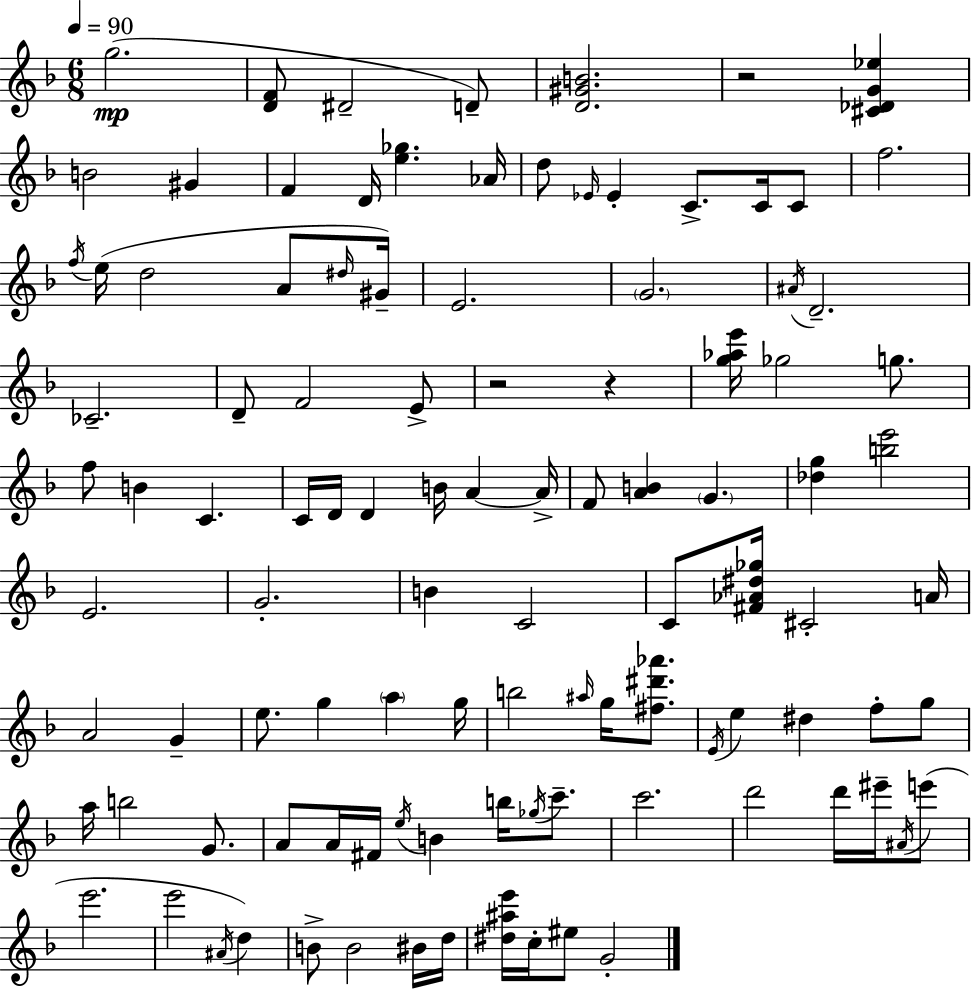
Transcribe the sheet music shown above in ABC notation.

X:1
T:
M:6/8
L:1/8
Q:1/4=90
K:F
(!mp!g6 | [DF] !tenuto!^D4 !tenuto!=D) | [D^G=B]6 | z4 [^C_DG_e]2 |
=B4 ^G2 | F2 D/2 [e_g]3 _A/2 | d {_E/2} ._E2 !accent!C3/2 C/2 C | f6 |
{/f/2} (e/2 d4 A {^d/2} !tenuto!^G/2) | E6 | G6 | {/^A/2} !tenuto!D6 |
!tenuto!_C6 | !tenuto!D F4 !accent!E | z4 z2 | [g_ae']/2 _g4 =g3/2 |
f =B2 C3 | C/2 D/2 D2 =B/2 A2- !accent!A/2 | F [A=B]2 G3 | [_dg]2 [=be']4 |
E6 | .G6 | =B2 C4 | C [^F_A^d_g]/2 .^C4 =A/2 |
A4 !tenuto!G2 | e3/2 g2 a2 g/2 | =b4 {^a/2} g/2 [^f^d'_a']3/2 | {/E/2} e2 ^d2 .f g |
a/2 =b4 G3/2 | A A/2 ^F/2 {/e/2} =B2 =b/2 {/_g/2} !tenuto!c'3/2 | c'6 | d'4 d'/2 !tenuto!^e'/2 {/^A/2} (=e' |
e'6 | e'4 {/^A/2} d2) | !accent!=B =B4 ^B/2 d/2 | [^d^ae']/2 .c/2 ^e .G4 |]